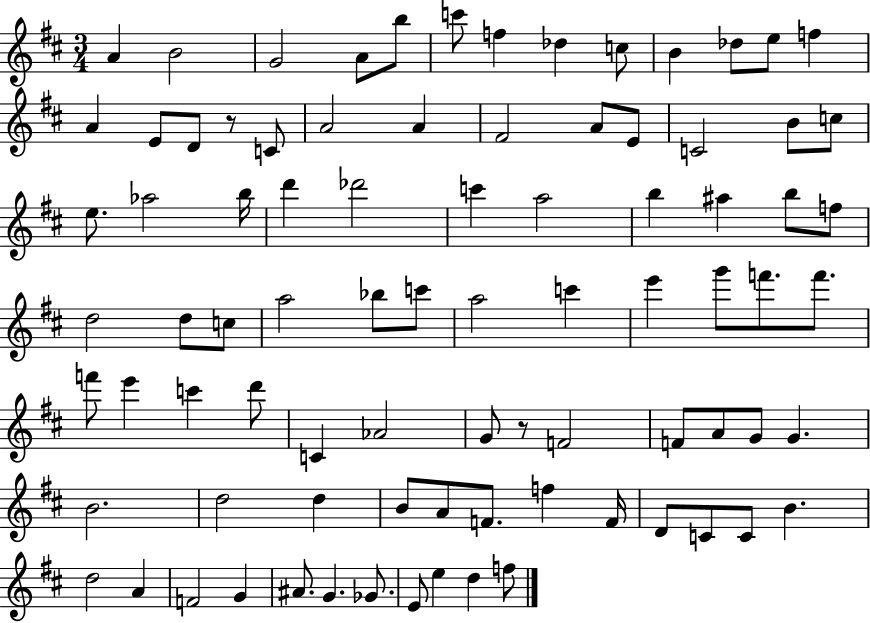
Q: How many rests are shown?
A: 2